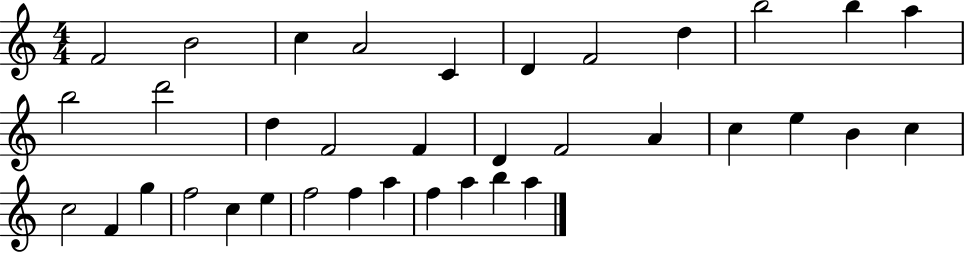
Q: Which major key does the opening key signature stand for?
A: C major